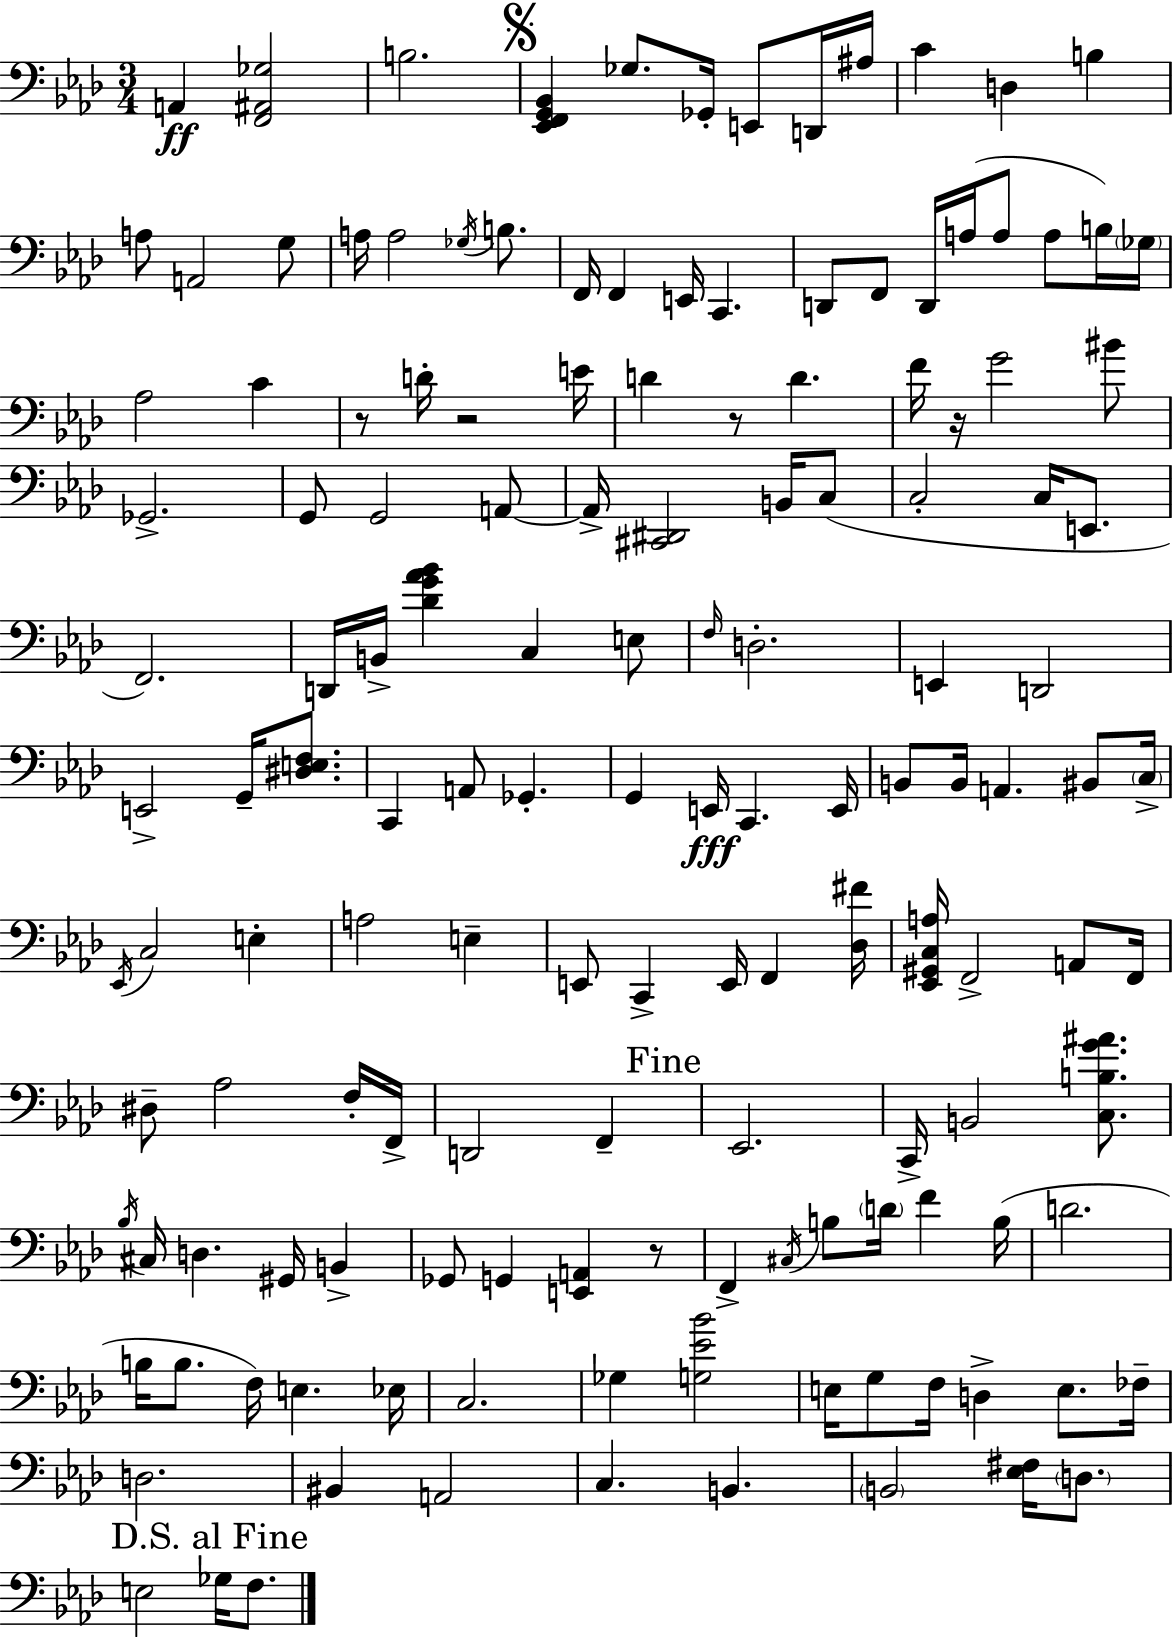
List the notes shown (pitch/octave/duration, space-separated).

A2/q [F2,A#2,Gb3]/h B3/h. [Eb2,F2,G2,Bb2]/q Gb3/e. Gb2/s E2/e D2/s A#3/s C4/q D3/q B3/q A3/e A2/h G3/e A3/s A3/h {Gb3/s} B3/e. F2/s F2/q E2/s C2/q. D2/e F2/e D2/s A3/s A3/e A3/e B3/s Gb3/s Ab3/h C4/q R/e D4/s R/h E4/s D4/q R/e D4/q. F4/s R/s G4/h B#4/e Gb2/h. G2/e G2/h A2/e A2/s [C#2,D#2]/h B2/s C3/e C3/h C3/s E2/e. F2/h. D2/s B2/s [Db4,G4,Ab4,Bb4]/q C3/q E3/e {F3/s} D3/h. E2/q D2/h E2/h G2/s [D#3,E3,F3]/e. C2/q A2/e Gb2/q. G2/q E2/s C2/q. E2/s B2/e B2/s A2/q. B#2/e C3/s {Eb2/s} C3/h E3/q A3/h E3/q E2/e C2/q E2/s F2/q [Db3,F#4]/s [Eb2,G#2,C3,A3]/s F2/h A2/e F2/s D#3/e Ab3/h F3/s F2/s D2/h F2/q Eb2/h. C2/s B2/h [C3,B3,G4,A#4]/e. {Bb3/s} C#3/s D3/q. G#2/s B2/q Gb2/e G2/q [E2,A2]/q R/e F2/q {C#3/s} B3/e D4/s F4/q B3/s D4/h. B3/s B3/e. F3/s E3/q. Eb3/s C3/h. Gb3/q [G3,Eb4,Bb4]/h E3/s G3/e F3/s D3/q E3/e. Fb3/s D3/h. B#2/q A2/h C3/q. B2/q. B2/h [Eb3,F#3]/s D3/e. E3/h Gb3/s F3/e.